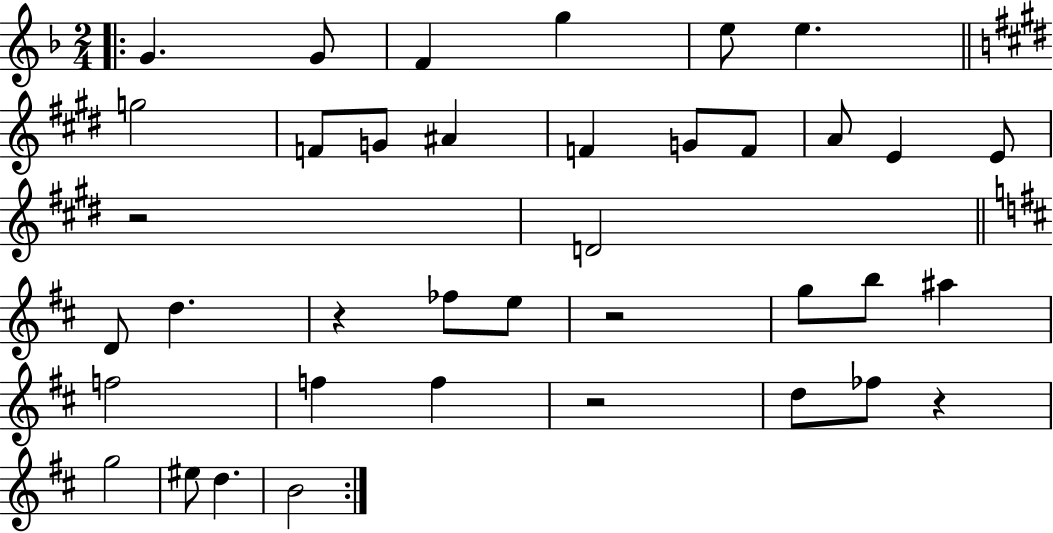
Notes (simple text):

G4/q. G4/e F4/q G5/q E5/e E5/q. G5/h F4/e G4/e A#4/q F4/q G4/e F4/e A4/e E4/q E4/e R/h D4/h D4/e D5/q. R/q Fb5/e E5/e R/h G5/e B5/e A#5/q F5/h F5/q F5/q R/h D5/e Fb5/e R/q G5/h E#5/e D5/q. B4/h